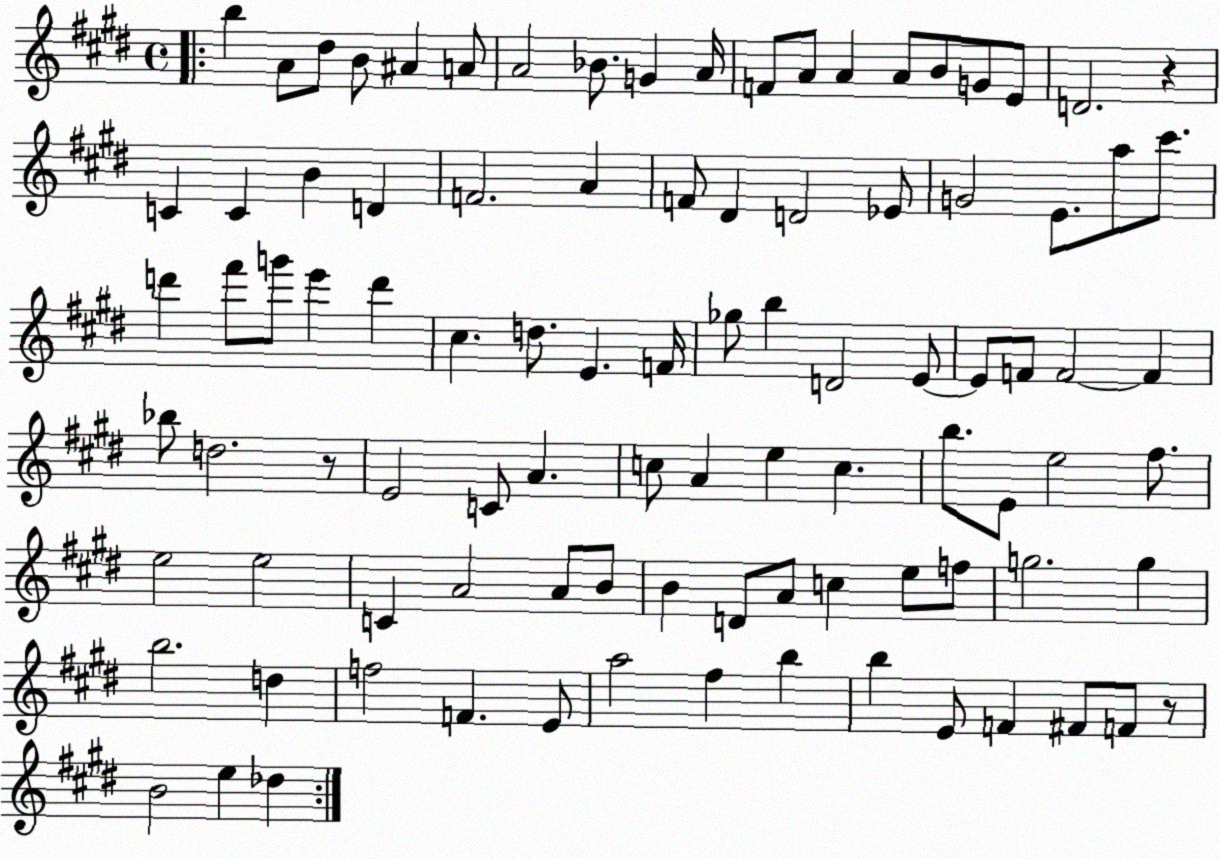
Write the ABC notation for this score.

X:1
T:
M:C
L:1/8
K:E
|: b2 A d B ^A2 =A | A4 _B3/2 =G2 A/2 | =F A A2 A B =G E | =D6 z2 |
=C2 =C2 B2 =D2 | =F6 A2 | =F D2 =D4 _E | =G4 E3/2 a c'3/2 |
=d'2 f' =g' e'2 =d'2 | c3 =d3/2 E3 =F/2 | _g b2 =D4 E- | E =F =F4- =F2 |
_b =d6 z | E4 =C A3 | =c A2 e2 =c3 | b3/2 E e4 f3/2 |
e4 e4 | =C2 A4 A B | B2 =D A =c2 e =f | =g6 =g2 |
b6 =d2 | =f4 =F3 E | a4 f2 b2 | b2 E =F2 ^F =F z |
B4 e2 _d2 :|